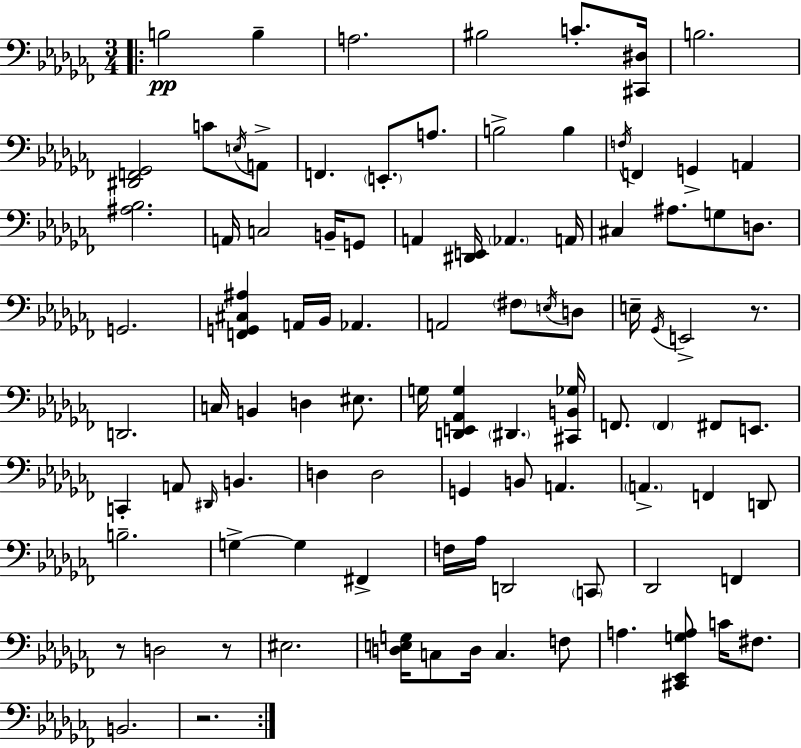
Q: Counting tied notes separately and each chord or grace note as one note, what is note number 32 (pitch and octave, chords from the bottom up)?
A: G3